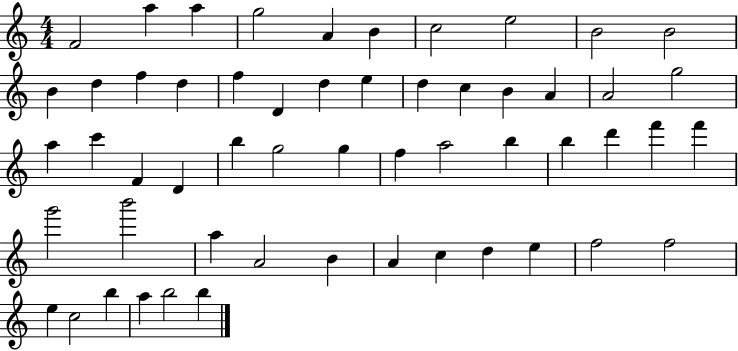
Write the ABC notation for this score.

X:1
T:
M:4/4
L:1/8
K:C
F4 a2 a2 | g4 A2 B2 | c4 e4 | B4 B4 |
B2 d2 f2 d2 | f2 D2 d2 e2 | d2 c2 B2 A2 | A4 g4 |
a2 c'2 F2 D2 | b2 g4 g2 | f2 a4 b2 | b2 d'2 f'2 f'2 |
g'4 b'4 | a2 A4 B2 | A2 c2 d2 e2 | f4 f4 |
e2 c4 b2 | a2 b4 b2 |]